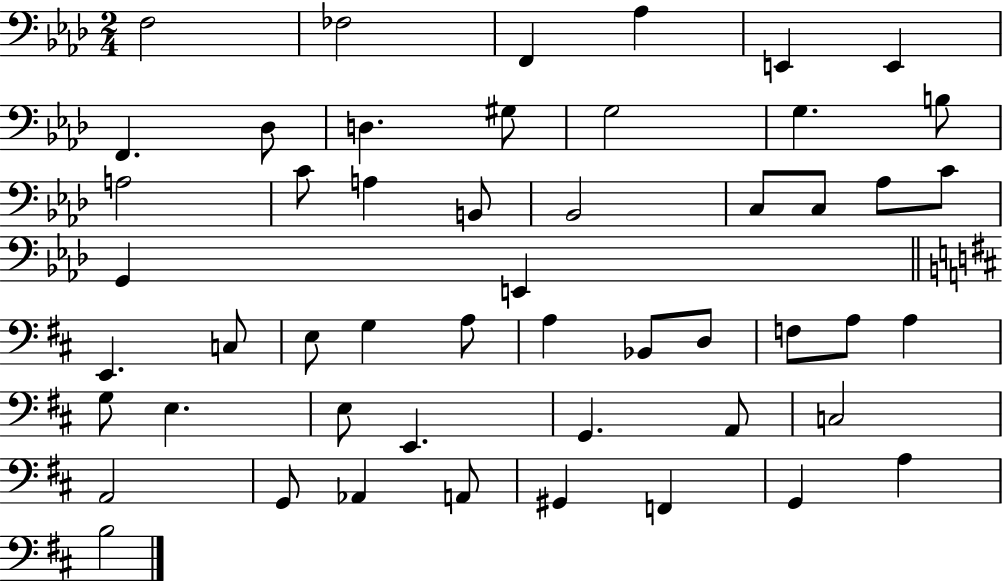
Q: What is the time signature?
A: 2/4